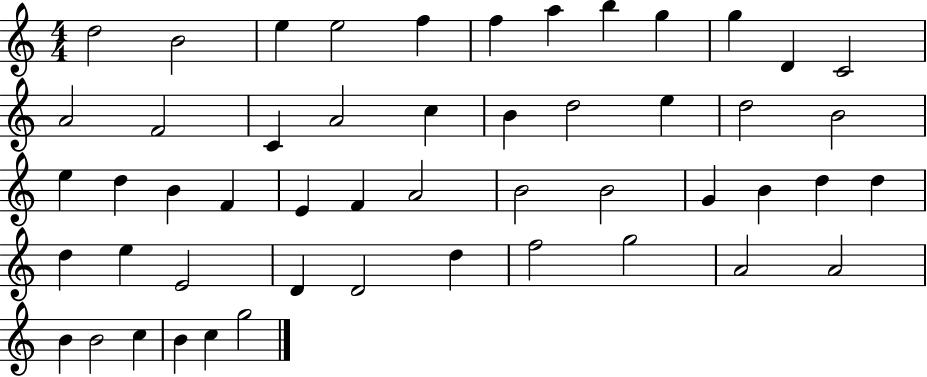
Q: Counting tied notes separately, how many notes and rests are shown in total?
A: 51